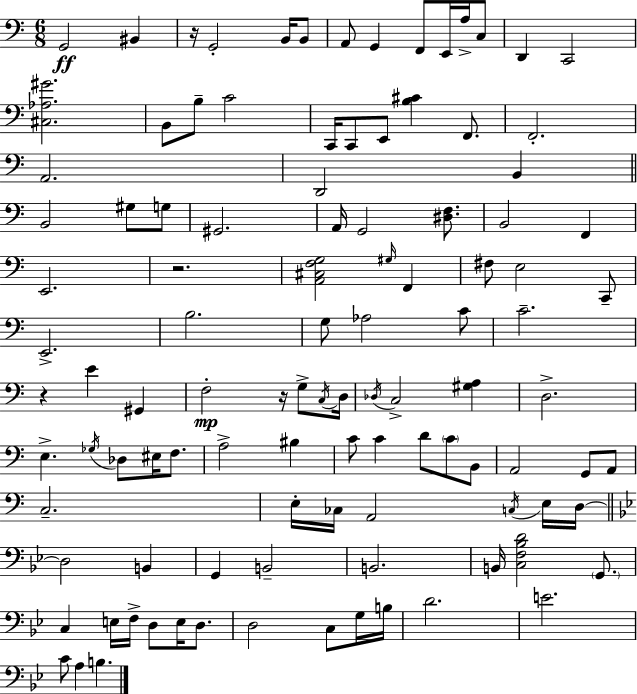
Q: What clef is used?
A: bass